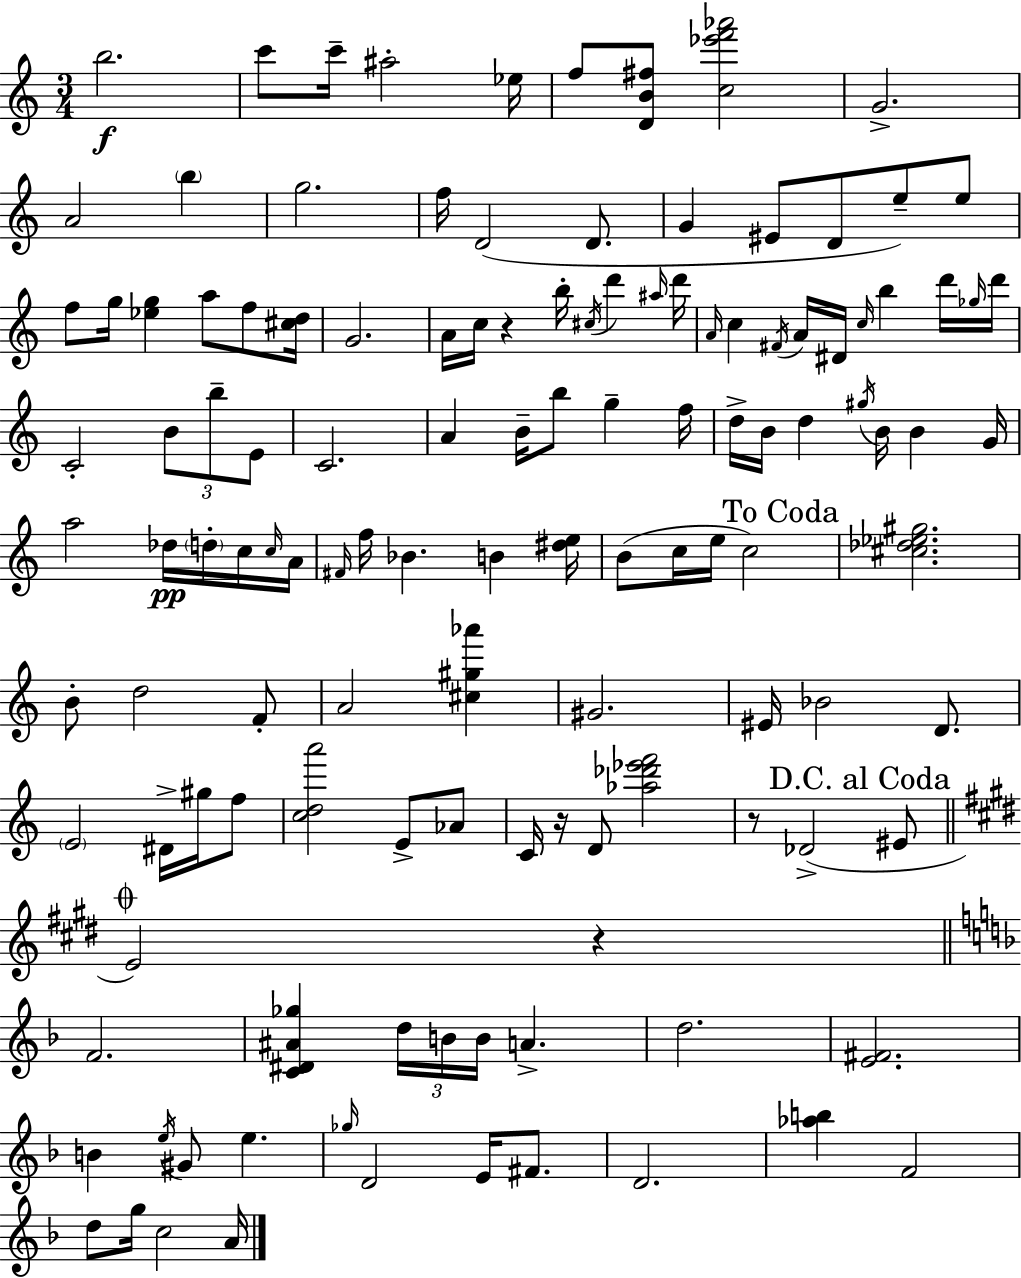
X:1
T:
M:3/4
L:1/8
K:C
!f!b6 | c' !tenuto!c'/2 .^a4 _e/2 | f [DB^f] [c_e'=f'_a']4 | !accent!G6 |
A4 b2 | g6 | f/2 (D4 D3/2 | G2 ^E D !tenuto!=e) =e |
f g/2 [_eg]2 a f [^cd]/2 | G6 | A/2 c/2 z2 .b/2 {/^c/2} d'2 {^a/2} d'/2 | {A/2} c2 {/^F/2} A/2 ^D/2 {c/2} b2 =d'/2 {_g/2} =d'/2 |
.C4 (3B !tenuto!b E | C6 | A2 !tenuto!B/2 b !tenuto!g2 f/2 | !accent!d/2 B/2 d2 {/^g/2} B/2 B2 =G/2 |
a4 !pp!_d/2 .=d/2 c/2 {c/2} A/2 | {^F/2} =f/2 _B3 =B2 [^de]/2 | (B c/2 e/2 c4) "^To Coda"| [^c_d_e^g]6 |
.B d4 .F | A4 [^c^g_a']2 | ^G6 | ^E/2 _B4 D3/2 |
E4 !accent!^D/2 ^g/2 f | [cda']4 !accent!E _A | C/2 z/2 D [_a_d'_e'f']4 | z (!accent!_D4 ^E "^D.C. al Coda"||
K:E
!coda!E4) z2 ||
K:Dm
F6 | [C^D^A_g]2 (3=d/2 =B/2 =B/2 !accent!=A3 | d6 | [E^F]6 |
=B2 {/e/2} ^G e3 | {_g/2} D4 E/2 ^F3/2 | D6 | [_a=b]2 F4 |
d g/2 c4 A/2 |]